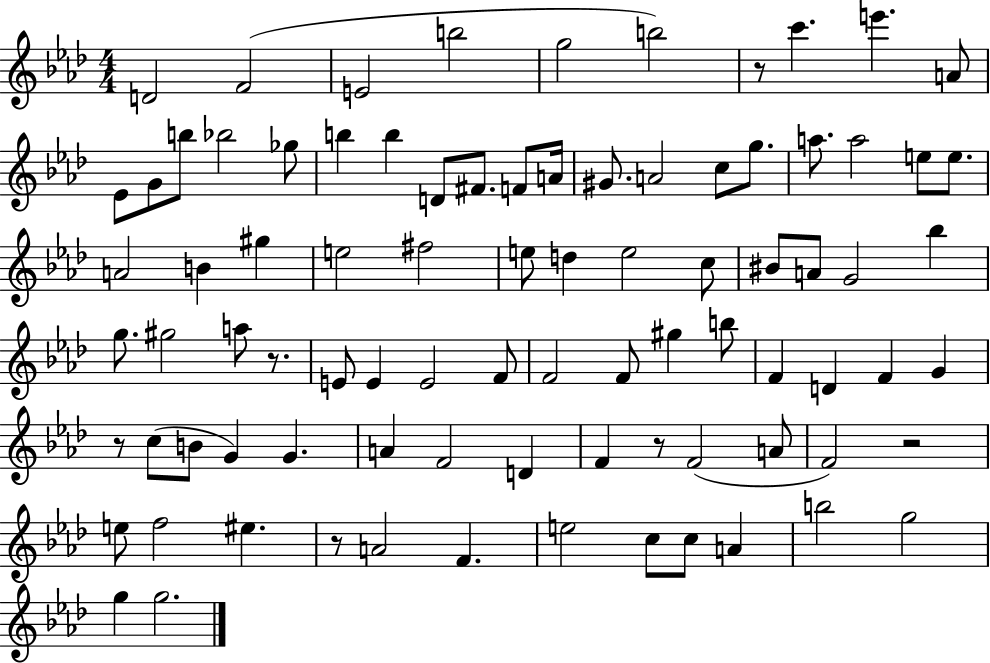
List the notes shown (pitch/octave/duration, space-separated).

D4/h F4/h E4/h B5/h G5/h B5/h R/e C6/q. E6/q. A4/e Eb4/e G4/e B5/e Bb5/h Gb5/e B5/q B5/q D4/e F#4/e. F4/e A4/s G#4/e. A4/h C5/e G5/e. A5/e. A5/h E5/e E5/e. A4/h B4/q G#5/q E5/h F#5/h E5/e D5/q E5/h C5/e B#4/e A4/e G4/h Bb5/q G5/e. G#5/h A5/e R/e. E4/e E4/q E4/h F4/e F4/h F4/e G#5/q B5/e F4/q D4/q F4/q G4/q R/e C5/e B4/e G4/q G4/q. A4/q F4/h D4/q F4/q R/e F4/h A4/e F4/h R/h E5/e F5/h E#5/q. R/e A4/h F4/q. E5/h C5/e C5/e A4/q B5/h G5/h G5/q G5/h.